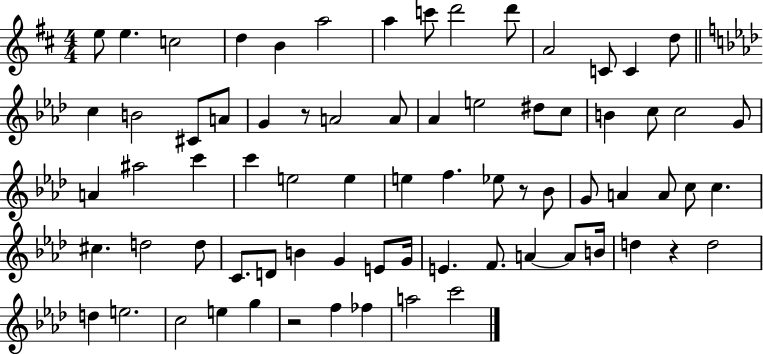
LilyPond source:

{
  \clef treble
  \numericTimeSignature
  \time 4/4
  \key d \major
  e''8 e''4. c''2 | d''4 b'4 a''2 | a''4 c'''8 d'''2 d'''8 | a'2 c'8 c'4 d''8 | \break \bar "||" \break \key aes \major c''4 b'2 cis'8 a'8 | g'4 r8 a'2 a'8 | aes'4 e''2 dis''8 c''8 | b'4 c''8 c''2 g'8 | \break a'4 ais''2 c'''4 | c'''4 e''2 e''4 | e''4 f''4. ees''8 r8 bes'8 | g'8 a'4 a'8 c''8 c''4. | \break cis''4. d''2 d''8 | c'8. d'8 b'4 g'4 e'8 g'16 | e'4. f'8. a'4~ a'8 b'16 | d''4 r4 d''2 | \break d''4 e''2. | c''2 e''4 g''4 | r2 f''4 fes''4 | a''2 c'''2 | \break \bar "|."
}